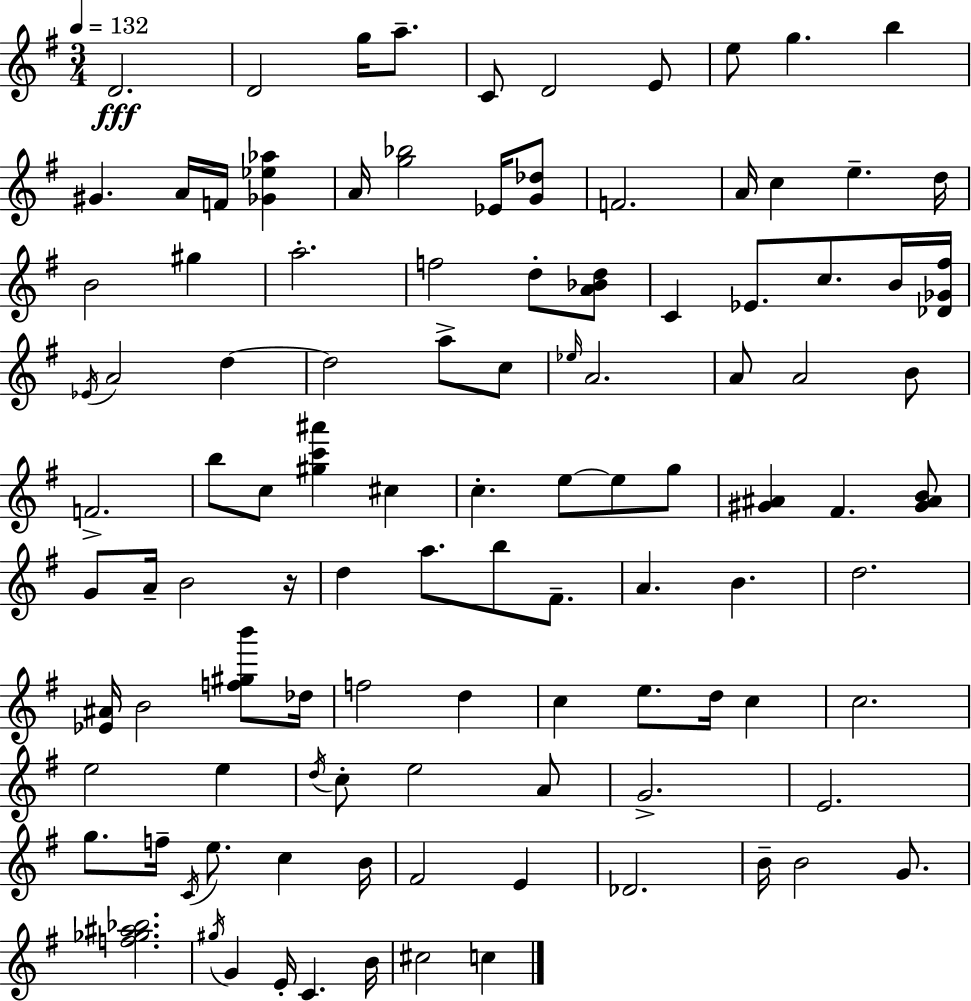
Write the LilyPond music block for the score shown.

{
  \clef treble
  \numericTimeSignature
  \time 3/4
  \key e \minor
  \tempo 4 = 132
  d'2.\fff | d'2 g''16 a''8.-- | c'8 d'2 e'8 | e''8 g''4. b''4 | \break gis'4. a'16 f'16 <ges' ees'' aes''>4 | a'16 <g'' bes''>2 ees'16 <g' des''>8 | f'2. | a'16 c''4 e''4.-- d''16 | \break b'2 gis''4 | a''2.-. | f''2 d''8-. <a' bes' d''>8 | c'4 ees'8. c''8. b'16 <des' ges' fis''>16 | \break \acciaccatura { ees'16 } a'2 d''4~ | d''2 a''8-> c''8 | \grace { ees''16 } a'2. | a'8 a'2 b'8 | \break f'2.-> | b''8 c''8 <gis'' c''' ais'''>4 cis''4 | c''4.-. e''8~ e''8 g''8 | <gis' ais'>4 fis'4. <gis' ais' b'>8 | \break g'8 a'16-- b'2 r16 | d''4 a''8. b''8 fis'8.-- | a'4. b'4. | d''2. | \break <ees' ais'>16 b'2 <f'' gis'' b'''>8 des''16 | f''2 d''4 | c''4 e''8. d''16 c''4 | c''2. | \break e''2 e''4 | \acciaccatura { d''16 } c''8-. e''2 a'8 | g'2.-> | e'2. | \break g''8. f''16-- \acciaccatura { c'16 } e''8. c''4 b'16 | fis'2 e'4 | des'2. | b'16-- b'2 g'8. | \break <f'' ges'' ais'' bes''>2. | \acciaccatura { gis''16 } g'4 e'16-. c'4. b'16 | cis''2 c''4 | \bar "|."
}